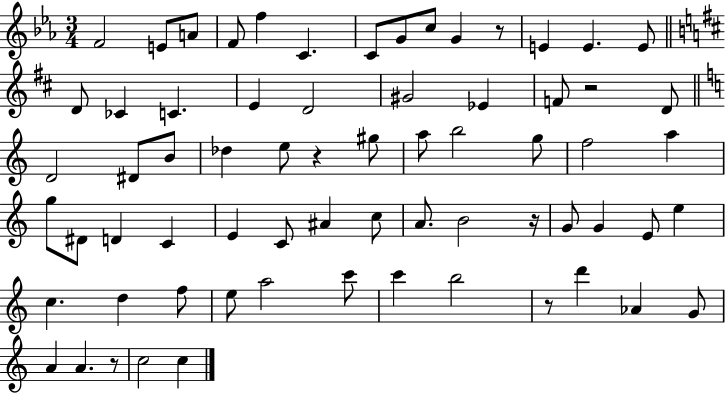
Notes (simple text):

F4/h E4/e A4/e F4/e F5/q C4/q. C4/e G4/e C5/e G4/q R/e E4/q E4/q. E4/e D4/e Cb4/q C4/q. E4/q D4/h G#4/h Eb4/q F4/e R/h D4/e D4/h D#4/e B4/e Db5/q E5/e R/q G#5/e A5/e B5/h G5/e F5/h A5/q G5/e D#4/e D4/q C4/q E4/q C4/e A#4/q C5/e A4/e. B4/h R/s G4/e G4/q E4/e E5/q C5/q. D5/q F5/e E5/e A5/h C6/e C6/q B5/h R/e D6/q Ab4/q G4/e A4/q A4/q. R/e C5/h C5/q